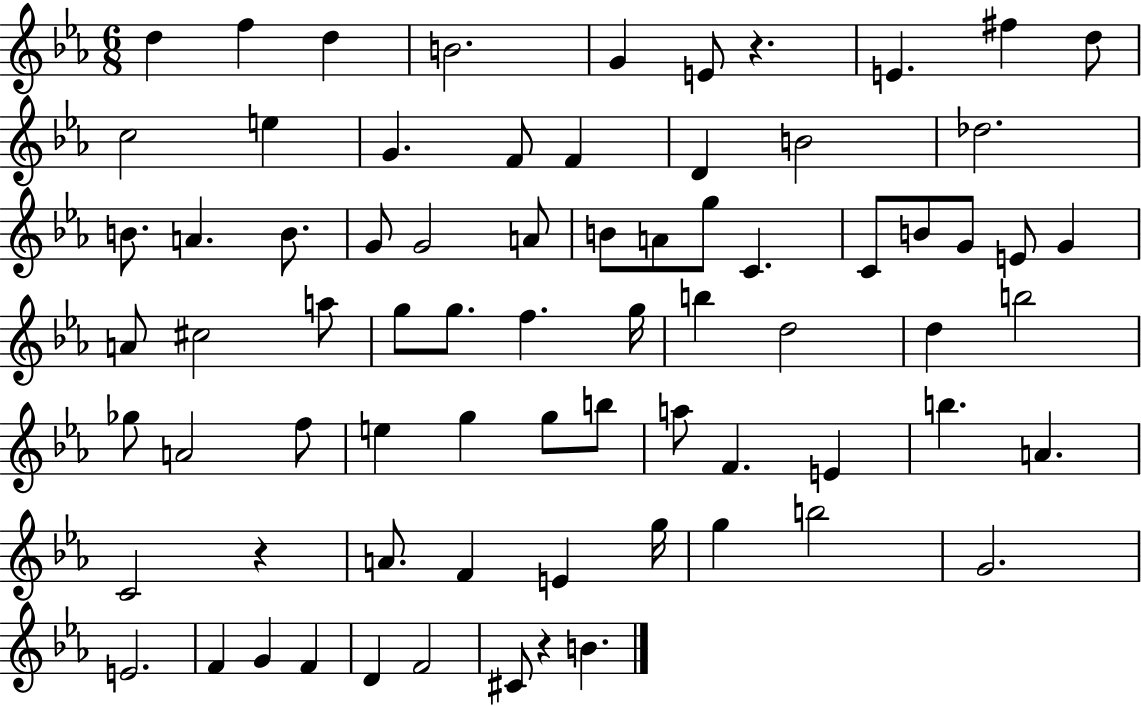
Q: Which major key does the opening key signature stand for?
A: Eb major